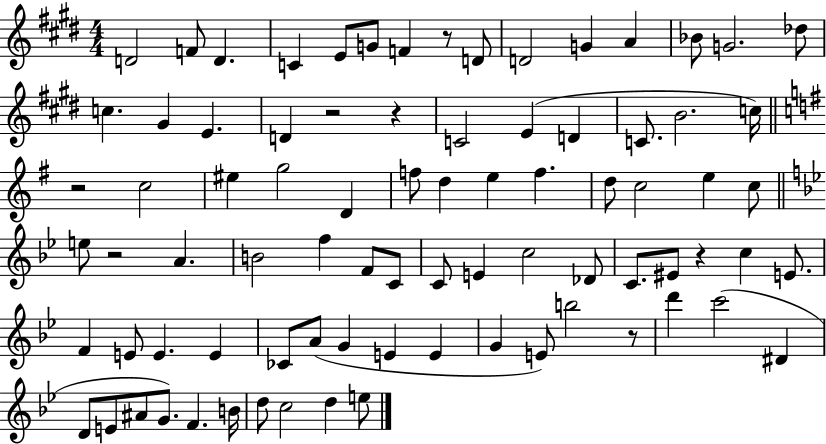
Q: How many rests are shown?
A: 7